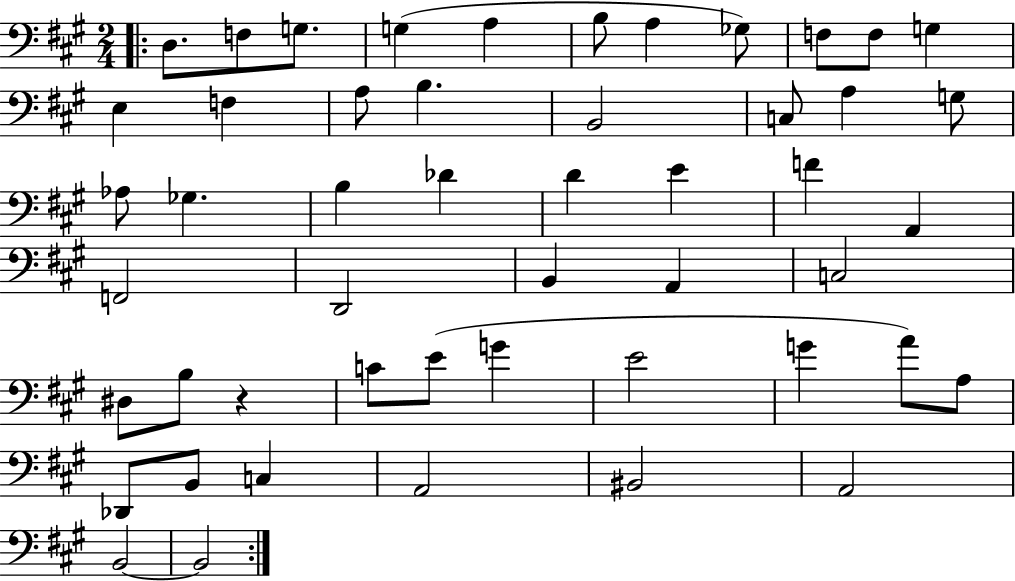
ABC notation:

X:1
T:
M:2/4
L:1/8
K:A clef=bass
|: D,3/2 =F, =G,3/2 | (=G,2 A,2 | B, A,2 _G,) | =F, =F, =G,2 |
E,2 =F,2 | A, B,3 | B,,4 | =C, A,2 =G, |
_A, _G,3 | B,2 _D2 | D2 E2 | =F2 A,,2 |
=F,,4 | D,,4 | B,,2 A,,2 | =C,4 |
^D, B, z2 | =C (E =G2 | E4 | =G2 A) A, |
_D,, B,, =C,2 | A,,4 | ^B,,4 | A,,4 |
B,,4- | B,,4 :|